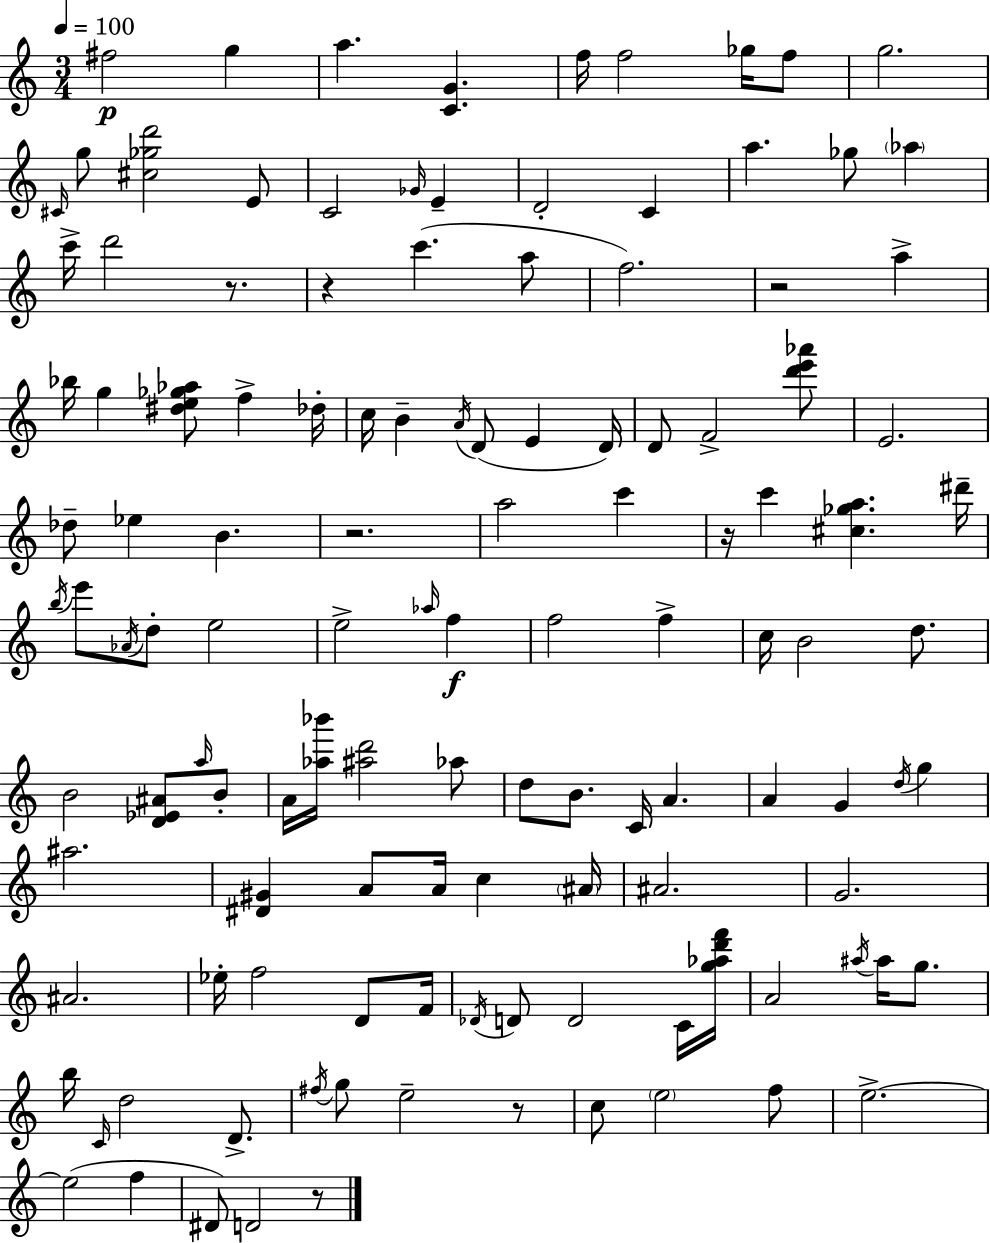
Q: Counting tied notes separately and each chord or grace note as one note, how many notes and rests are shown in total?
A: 123